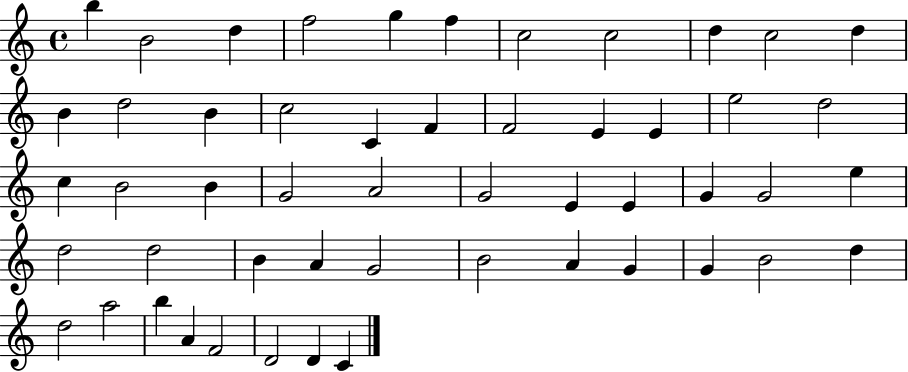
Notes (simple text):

B5/q B4/h D5/q F5/h G5/q F5/q C5/h C5/h D5/q C5/h D5/q B4/q D5/h B4/q C5/h C4/q F4/q F4/h E4/q E4/q E5/h D5/h C5/q B4/h B4/q G4/h A4/h G4/h E4/q E4/q G4/q G4/h E5/q D5/h D5/h B4/q A4/q G4/h B4/h A4/q G4/q G4/q B4/h D5/q D5/h A5/h B5/q A4/q F4/h D4/h D4/q C4/q